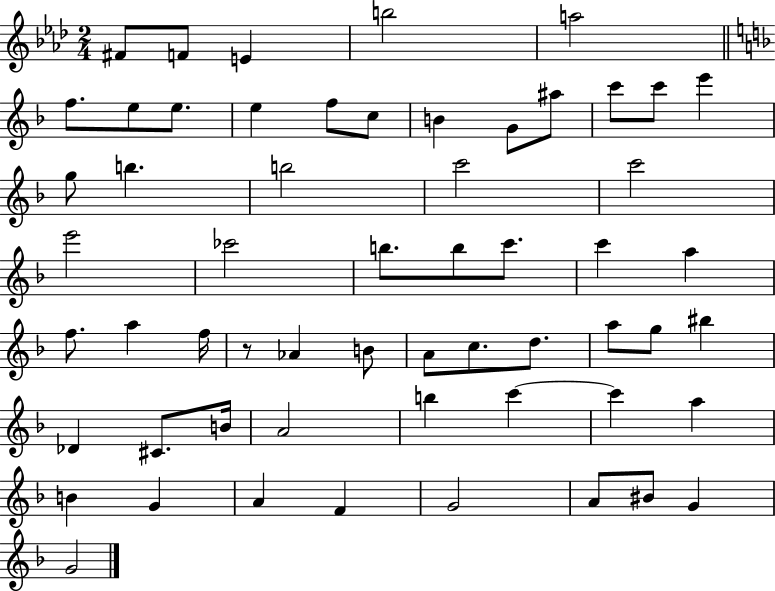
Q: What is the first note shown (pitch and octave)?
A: F#4